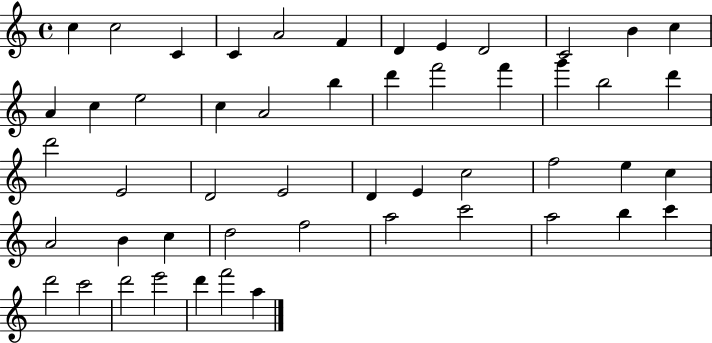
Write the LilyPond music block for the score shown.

{
  \clef treble
  \time 4/4
  \defaultTimeSignature
  \key c \major
  c''4 c''2 c'4 | c'4 a'2 f'4 | d'4 e'4 d'2 | c'2 b'4 c''4 | \break a'4 c''4 e''2 | c''4 a'2 b''4 | d'''4 f'''2 f'''4 | g'''4 b''2 d'''4 | \break d'''2 e'2 | d'2 e'2 | d'4 e'4 c''2 | f''2 e''4 c''4 | \break a'2 b'4 c''4 | d''2 f''2 | a''2 c'''2 | a''2 b''4 c'''4 | \break d'''2 c'''2 | d'''2 e'''2 | d'''4 f'''2 a''4 | \bar "|."
}